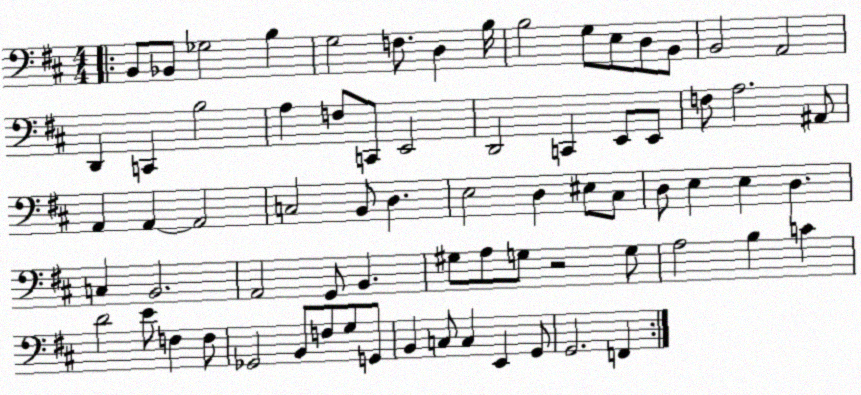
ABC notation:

X:1
T:
M:4/4
L:1/8
K:D clef=bass
|: B,, _B,, _G,4 =B,2 | G,4 =F,3/2 D,2 B,/2 | B,4 G, E, D, B,, | B,,4 A,,4 |
D,,2 =C,,2 B,4 | A,2 =F, =C,, E,,4 | D,,4 =C,,2 E,, E,, | =F, A,6 ^A,, |
A,,2 A,,2- A,,4 | =C,4 B,, D,3 | E,4 D,2 ^E, C, | D, E,2 E,2 D,3 |
=C,2 B,,6 | A,,4 G,, B,,3 | ^G, A, =G, z4 =G, | A,4 B,2 =C2 |
D4 E =F,2 =F, | _G,,4 B,, =F, =G, =G,, | B,,2 =C, =C,2 E,,2 G,, | G,,6 =F,,2 :|